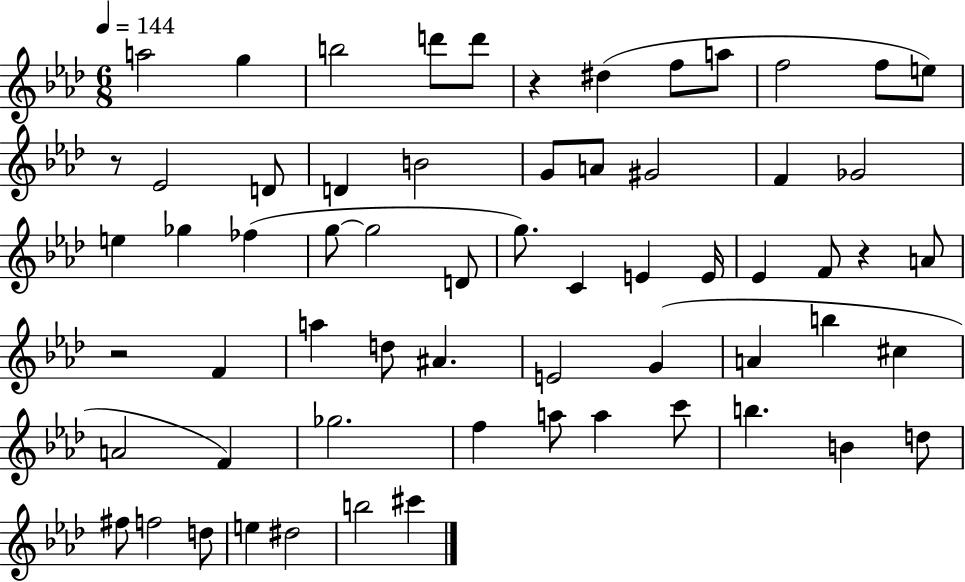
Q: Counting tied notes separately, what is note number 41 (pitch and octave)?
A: B5